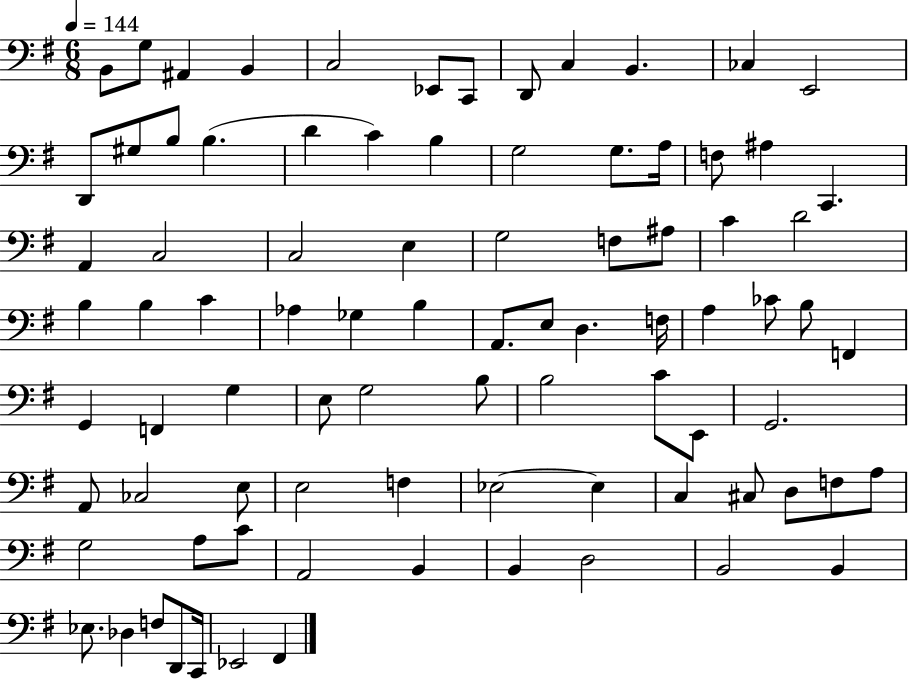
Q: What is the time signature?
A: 6/8